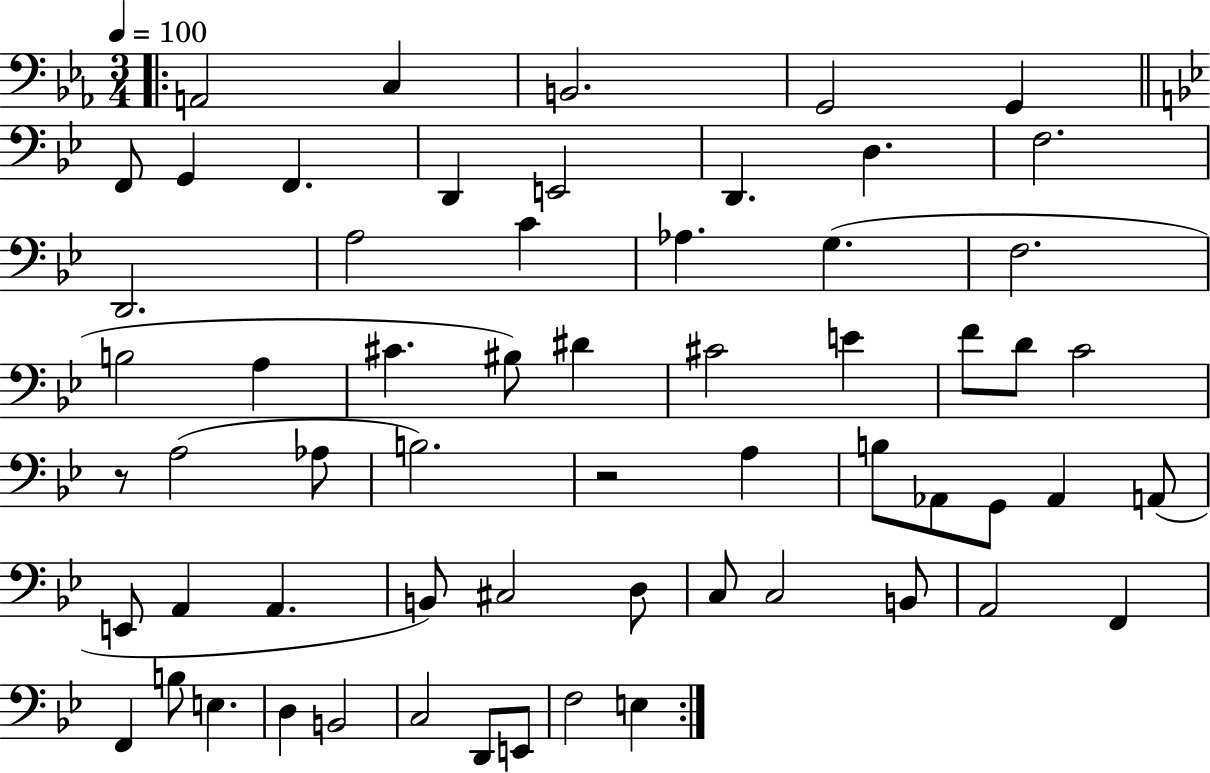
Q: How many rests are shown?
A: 2